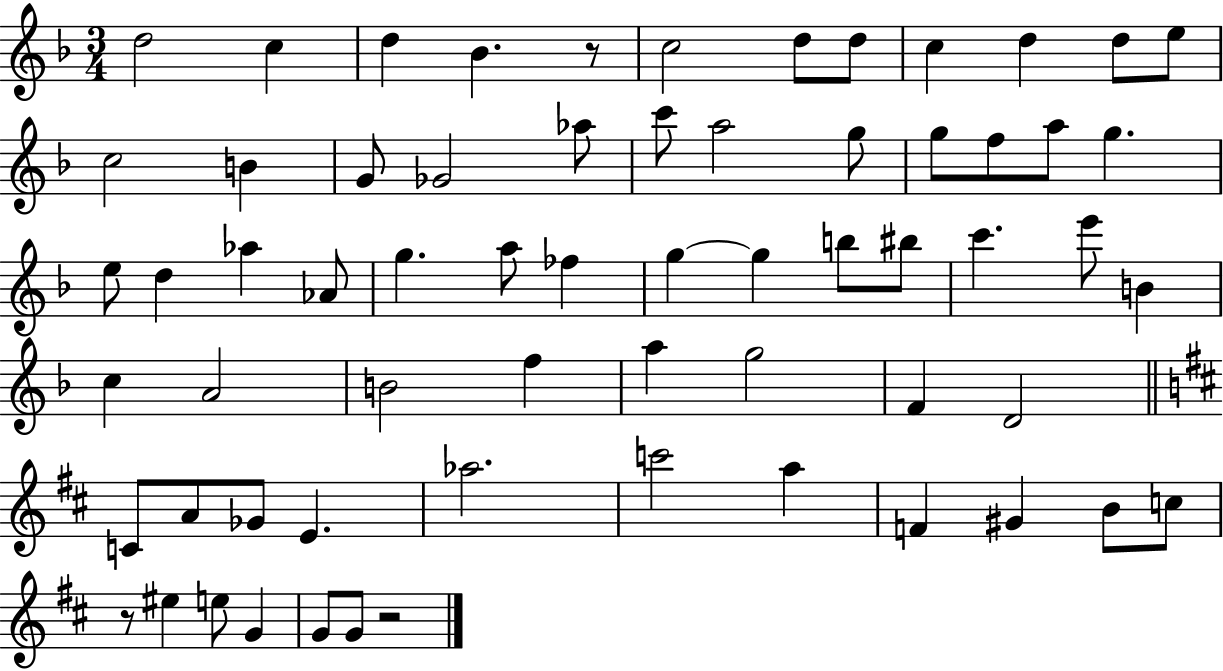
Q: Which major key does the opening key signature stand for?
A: F major